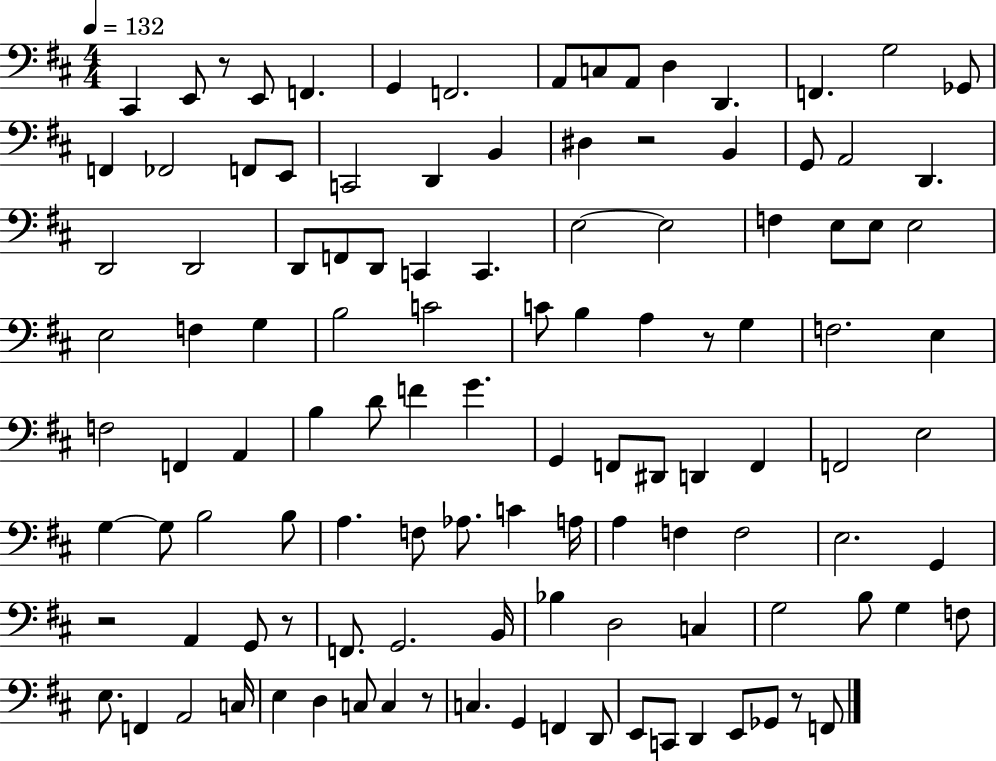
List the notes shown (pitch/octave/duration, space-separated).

C#2/q E2/e R/e E2/e F2/q. G2/q F2/h. A2/e C3/e A2/e D3/q D2/q. F2/q. G3/h Gb2/e F2/q Fb2/h F2/e E2/e C2/h D2/q B2/q D#3/q R/h B2/q G2/e A2/h D2/q. D2/h D2/h D2/e F2/e D2/e C2/q C2/q. E3/h E3/h F3/q E3/e E3/e E3/h E3/h F3/q G3/q B3/h C4/h C4/e B3/q A3/q R/e G3/q F3/h. E3/q F3/h F2/q A2/q B3/q D4/e F4/q G4/q. G2/q F2/e D#2/e D2/q F2/q F2/h E3/h G3/q G3/e B3/h B3/e A3/q. F3/e Ab3/e. C4/q A3/s A3/q F3/q F3/h E3/h. G2/q R/h A2/q G2/e R/e F2/e. G2/h. B2/s Bb3/q D3/h C3/q G3/h B3/e G3/q F3/e E3/e. F2/q A2/h C3/s E3/q D3/q C3/e C3/q R/e C3/q. G2/q F2/q D2/e E2/e C2/e D2/q E2/e Gb2/e R/e F2/e